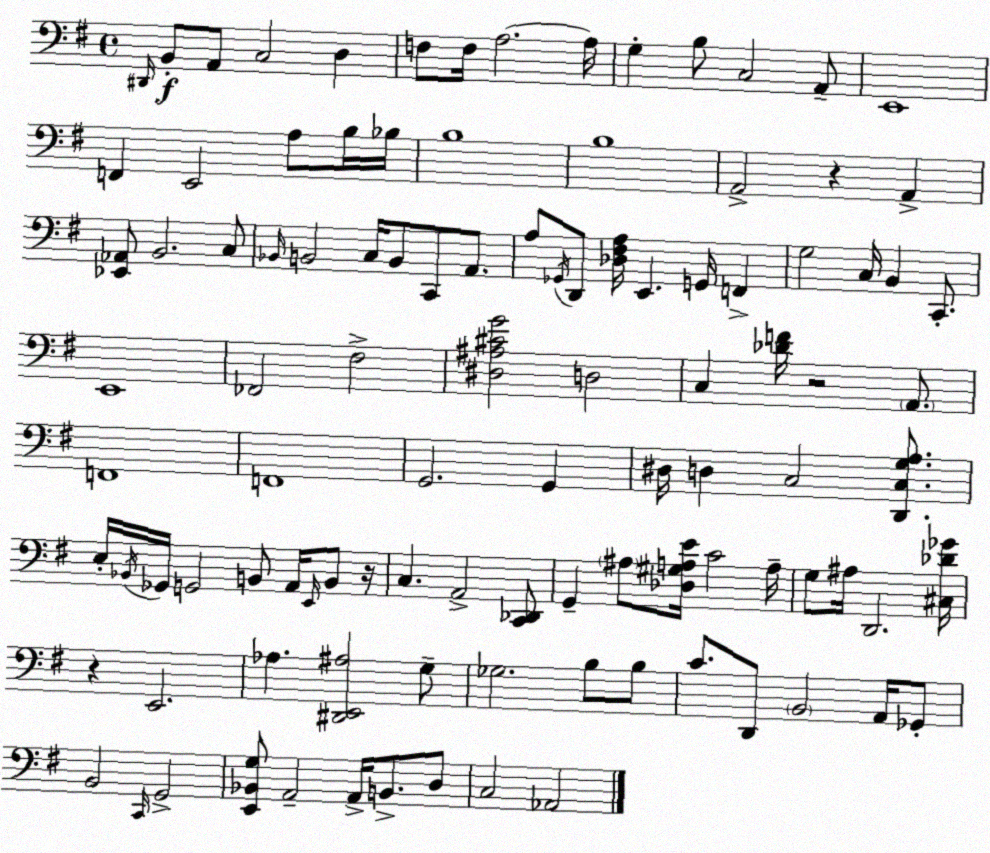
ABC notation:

X:1
T:
M:C
L:1/8
K:Em clef=bass
{^D,,/2} !f!.B,, A,, C,4 =D,2 | =F, =F,/2 A,6- A,/2 | .G,2 B, C,4 !tenuto!A,, | E,,8 |
=F,,2 E,,4 A, B,/2 _B,/2 | B,8 | B,8 | !accent!A,,4 z2 !accent!A,,2 |
[_E,,_A,,] B,,6 C, | {_B,,/2} =B,,4 C,/2 =B,, C,, A,,3/2 | A, {/_G,,/2} D,, [_D,F,A,]/2 E,,3 =G,,/2 !accent!=F,,2 | G,4 C,/2 B,,2 .C,,3/2 |
E,,8 | _F,,4 !accent!^F,4 | [^D,^A,^CG]4 =D,4 | C,2 [_D=F]/2 z4 A,,3/2 |
=F,,8 | =F,,8 | G,,6 G,,2 | ^D,/2 =D,2 C,4 [=D,,C,G,A,]3/2 |
.E,/2 {/_B,,/2} _G,,/2 =G,,4 =B,, A,,/2 {E,,/2} =B,, z/2 | C,3 !accent!A,,4 [C,,_D,,] | !tenuto!G,,2 ^A, [_D,^G,=A,E]/2 C4 !tenuto!=A,/2 | G, ^A,/2 D,,6 [^C,_D_G]/2 |
z2 E,,6 | _A,3 [^D,,E,,^A,]4 !tenuto!G, | _G,6 B, B, | C3/2 D,, B,,4 A,,/2 ._G,, |
B,,4 {C,,/2} !accent!G,,4 | [E,,_B,,G,] !tenuto!A,,4 !accent!A,,/2 !accent!=B,,3/2 D, | C,4 _A,,4 |]